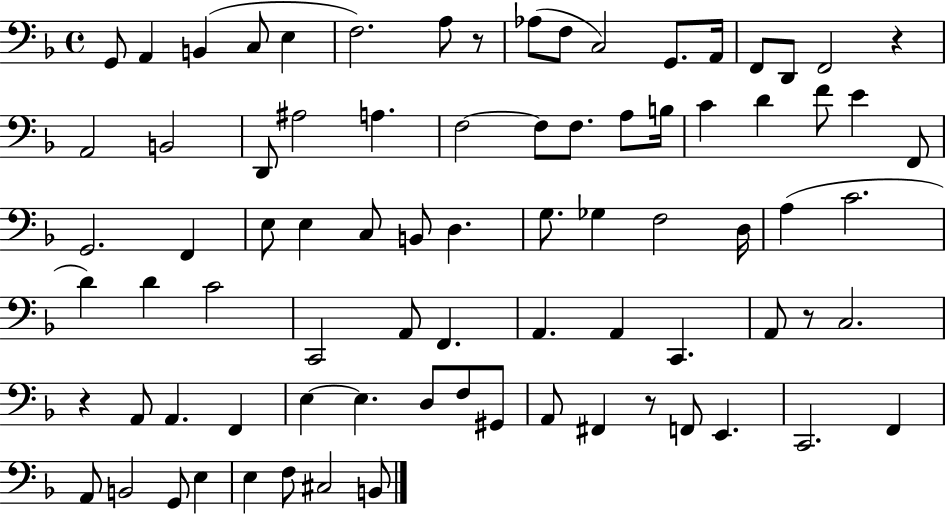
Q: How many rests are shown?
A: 5